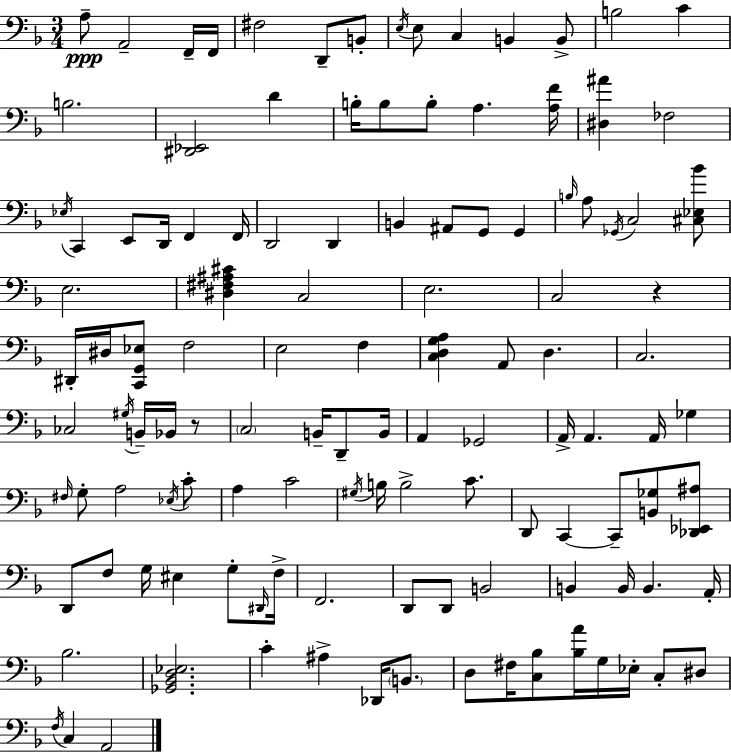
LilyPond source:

{
  \clef bass
  \numericTimeSignature
  \time 3/4
  \key d \minor
  a8--\ppp a,2-- f,16-- f,16 | fis2 d,8-- b,8-. | \acciaccatura { e16 } e8 c4 b,4 b,8-> | b2 c'4 | \break b2. | <dis, ees,>2 d'4 | b16-. b8 b8-. a4. <a f'>16 | <dis ais'>4 fes2 | \break \acciaccatura { ees16 } c,4 e,8 d,16 f,4 f,16 | d,2 d,4 | b,4 ais,8 g,8 g,4 | \grace { b16 } a8 \acciaccatura { ges,16 } c2 <cis ees bes'>8 | \break e2. | <dis fis ais cis'>4 c2 | e2. | c2 r4 | \break dis,16-. dis16 <c, g, ees>8 f2 | e2 f4 | <c d g a>4 a,8 d4. | c2. | \break ces2 \acciaccatura { gis16 } b,16-- bes,16 r8 | \parenthesize c2 b,16-- d,8-- b,16 | a,4 ges,2 | a,16-> a,4. a,16 ges4 | \break \grace { fis16 } g8-. a2 \acciaccatura { ees16 } c'8-. | a4 c'2 | \acciaccatura { gis16 } b16 b2-> c'8. | d,8 c,4~ c,8-- <b, ges>8 <des, ees, ais>8 | \break d,8 f8 g16 eis4 g8-. \grace { dis,16 } f16-> | f,2. | d,8 d,8 b,2 | b,4 b,16 b,4. a,16-. | \break bes2. | <ges, bes, d ees>2. | c'4-. ais4-> des,16 \parenthesize b,8. | d8 fis16 <c bes>8 <bes a'>16 g16 ees16-. c8-. dis8 | \break \acciaccatura { f16 } c4 a,2 | \bar "|."
}